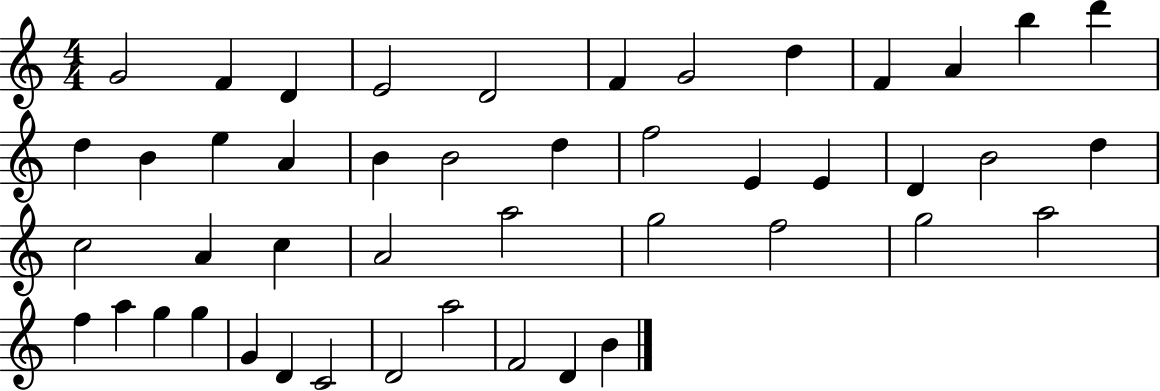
X:1
T:
M:4/4
L:1/8
K:C
G4 F2 D2 | E4 D4 | F2 G4 d2 | F2 A2 b2 d'2 |
d2 B2 e2 A2 | B2 B4 d2 | f4 E2 E2 | D2 B4 d2 |
c4 A2 c2 | A4 a4 | g4 f4 | g4 a4 |
f2 a2 g2 g2 | G2 D2 C4 | D4 a4 | F4 D2 B2 |]